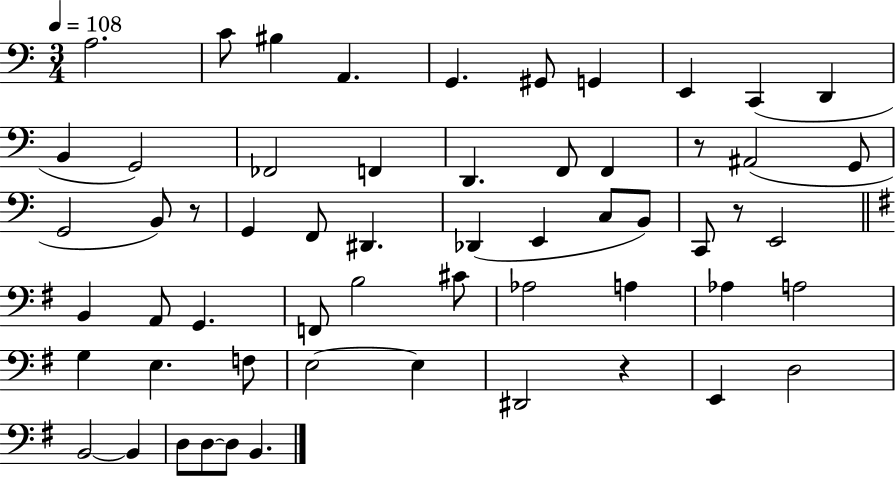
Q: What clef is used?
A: bass